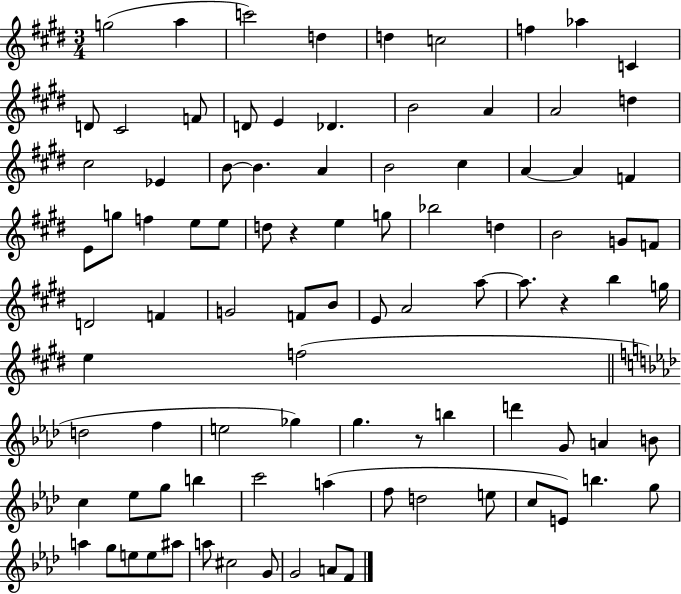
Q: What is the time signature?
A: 3/4